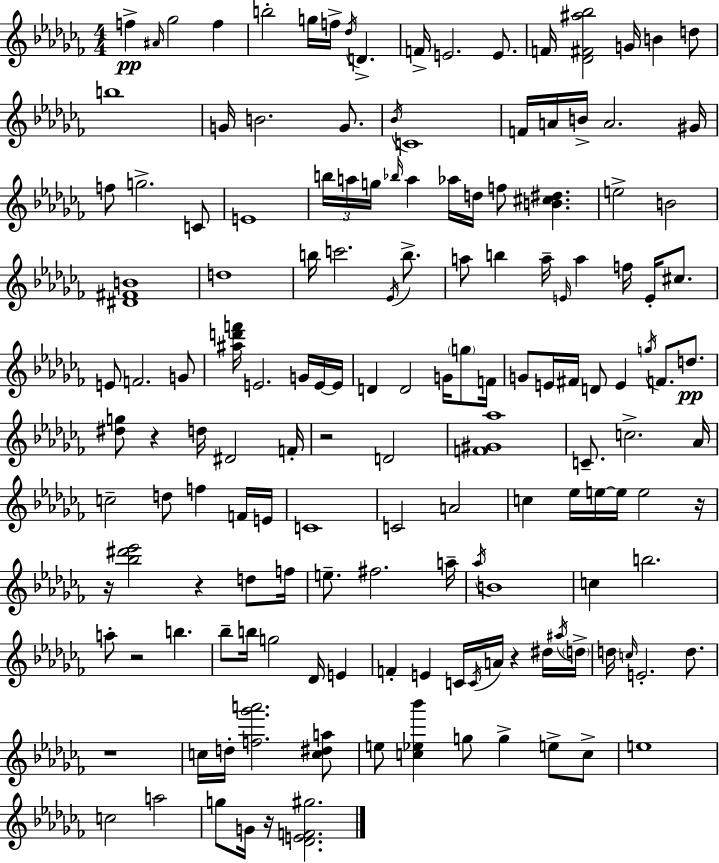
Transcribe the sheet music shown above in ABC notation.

X:1
T:
M:4/4
L:1/8
K:Abm
!pp!!accent!=f2 {^A/2} g4 =f2 | .=b4 =g/2 !accent!=f/2 {/d/2} !accent!=D3 | !accent!=F/2 =E6 =E3/2 | =F/2 [D^F^ab]4 =G/2 =B2 =d |
=b8 | =G/2 =B6 =G3/2 | {/B/2} =C8 | =F/2 =A/2 !accent!=B/2 =A6 ^G/2 |
=f !accent!=g6 =C | =E8 | (3=b/2 =a/2 =g/2 {_b/2} =a2 _a/2 =d/2 =f [=B^c^d]3 | !accent!=e4 =B4 |
[^D^F=B]8 | =d8 | =b/2 =c'6 {/E/2} !accent!=b3/2 | =a =b2 !tenuto!=a/2 {=E/2} =a2 =f/2 .=E/2 ^c3/2 |
=E =F6 =G | [^a=d'=f']/2 =E6 =G/2 =E/2- =E/2 | =D2 =D4 =G/2 =g =F/2 | =G =E/2 ^F/2 =D =E2 {/=g/2} =F3/2 !pp!=d3/2 |
[^d=g] z2 =d/2 ^D4 .=F/2 | z4 =D4 | [=F^Ga]8 | !tenuto!=C3/2 !accent!=c6 A/2 |
!tenuto!=c4 =d =f2 =F/2 =E/2 | =C8 | =C4 =A4 | =c2 e/2 =e/2- =e/2 =e4 z/2 |
z/2 [b^d'e']4 z2 =d =f/2 | !tenuto!=e3/2 ^f6 !tenuto!=a/2 | {/a/2} =B8 | =c2 =b6 |
.=a z4 =b3 | !tenuto!b =b/2 =g4 D/2 =E2 | .=F2 =E2 =C/2 {/=C/2} =A/2 z2 ^d/2 {/^a/2} !accent!=d/2 | =d/2 {=c/2} .=E6 =d3/2 |
z8 | =c/2 .=d/2 [=fg'=a']6 [=c^d=a] | =e [=c_eb']2 =g !accent!=g2 !accent!=e !accent!=c | =e8 |
=c4 =a4 | =g =G/2 z/2 [D=E=F^g]6 |]